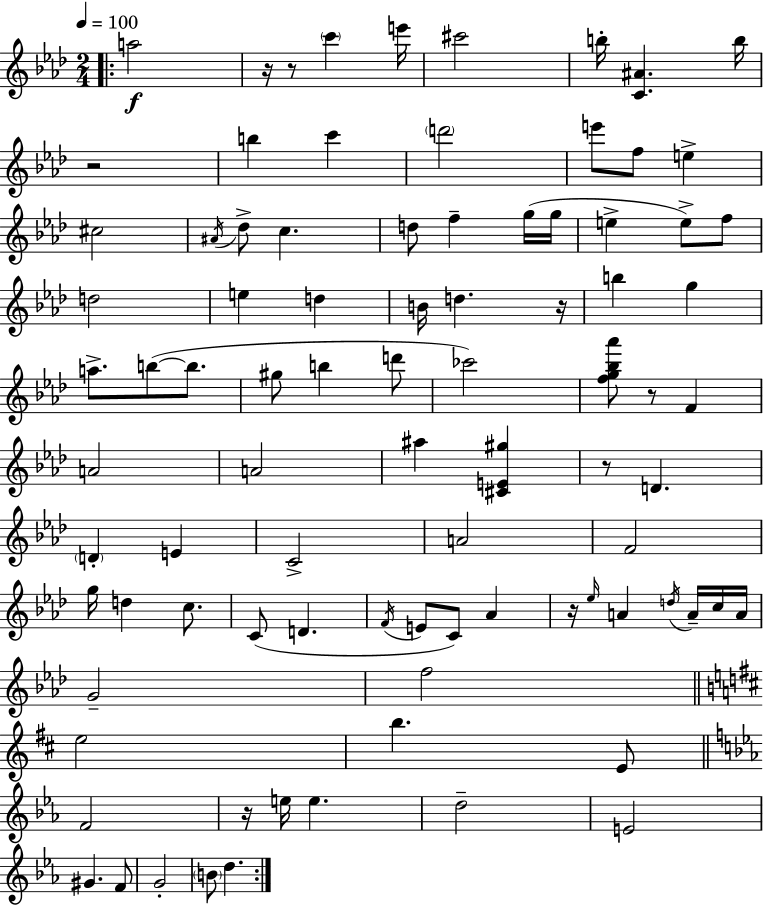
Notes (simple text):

A5/h R/s R/e C6/q E6/s C#6/h B5/s [C4,A#4]/q. B5/s R/h B5/q C6/q D6/h E6/e F5/e E5/q C#5/h {A#4/s} Db5/e C5/q. D5/e F5/q G5/s G5/s E5/q E5/e F5/e D5/h E5/q D5/q B4/s D5/q. R/s B5/q G5/q A5/e. B5/e B5/e. G#5/e B5/q D6/e Cb6/h [F5,G5,Bb5,Ab6]/e R/e F4/q A4/h A4/h A#5/q [C#4,E4,G#5]/q R/e D4/q. D4/q E4/q C4/h A4/h F4/h G5/s D5/q C5/e. C4/e D4/q. {F4/s} E4/e C4/e Ab4/q R/s {Eb5/s} A4/q {D5/s} A4/s C5/s A4/s G4/h F5/h E5/h B5/q. E4/e F4/h R/s E5/s E5/q. D5/h E4/h G#4/q. F4/e G4/h B4/e D5/q.